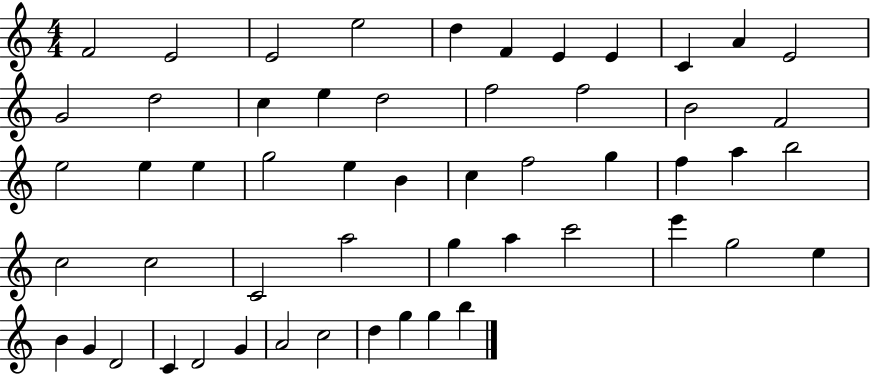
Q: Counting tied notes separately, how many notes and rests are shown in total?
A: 54